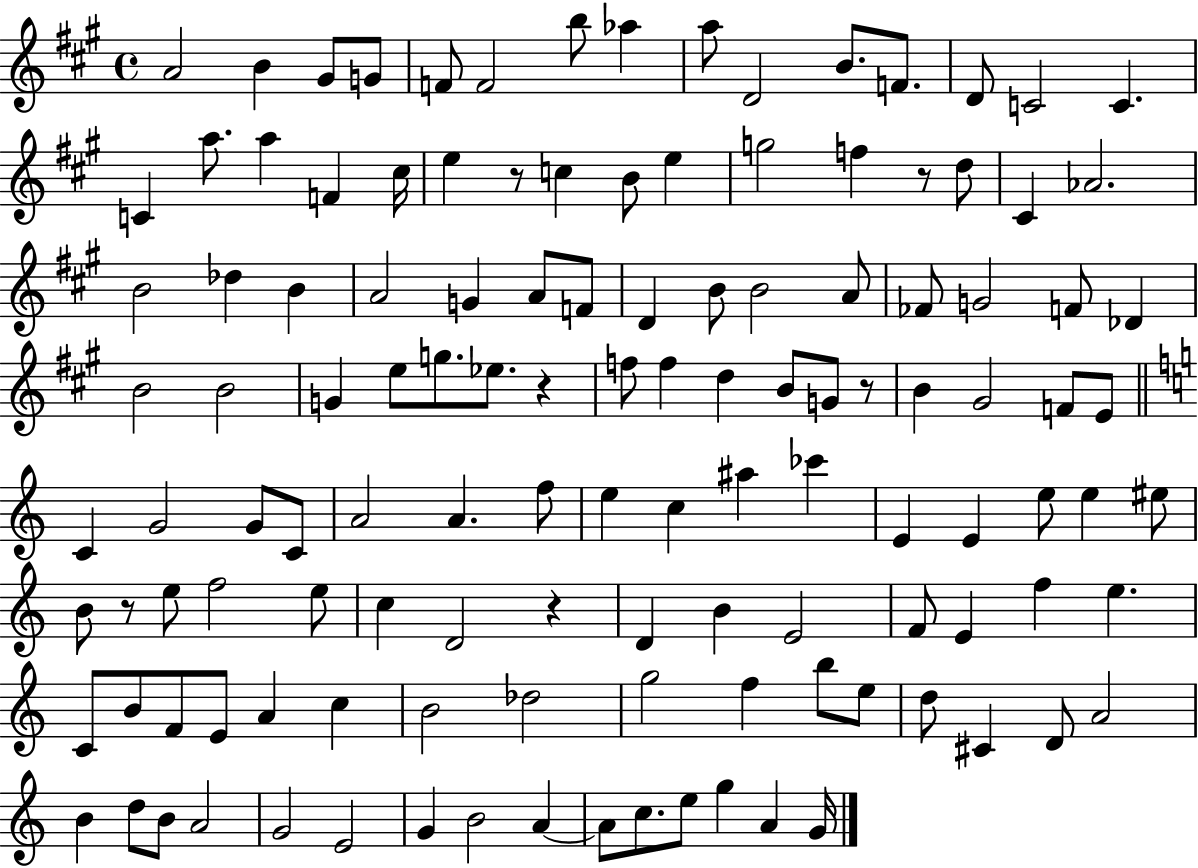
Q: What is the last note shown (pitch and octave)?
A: G4